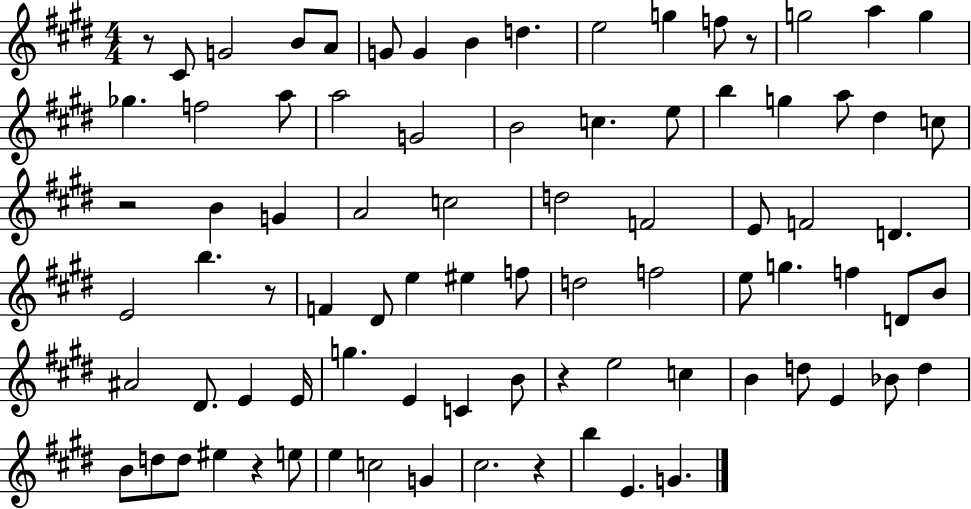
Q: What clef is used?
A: treble